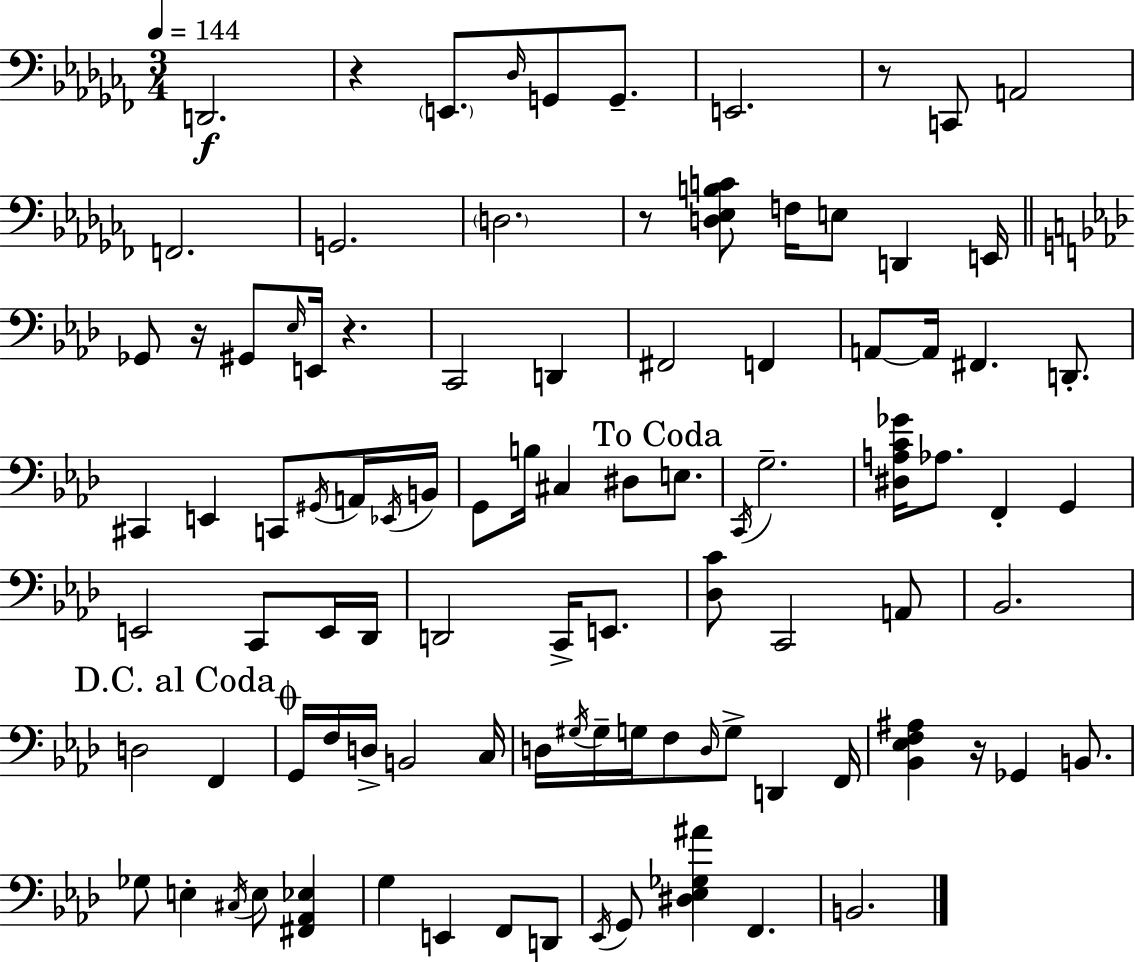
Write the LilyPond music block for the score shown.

{
  \clef bass
  \numericTimeSignature
  \time 3/4
  \key aes \minor
  \tempo 4 = 144
  d,2.\f | r4 \parenthesize e,8. \grace { des16 } g,8 g,8.-- | e,2. | r8 c,8 a,2 | \break f,2. | g,2. | \parenthesize d2. | r8 <d ees b c'>8 f16 e8 d,4 e,16 | \break \bar "||" \break \key f \minor ges,8 r16 gis,8 \grace { ees16 } e,16 r4. | c,2 d,4 | fis,2 f,4 | a,8~ a,16 fis,4. d,8.-. | \break cis,4 e,4 c,8 \acciaccatura { gis,16 } a,16 \acciaccatura { ees,16 } b,16 | g,8 b16 cis4 dis8 e8. | \once \override Score.RehearsalMark.break-visibility = #begin-of-line-invisible \once \override Score.RehearsalMark.self-alignment-X = #RIGHT \mark "To Coda" \acciaccatura { c,16 } g2.-- | <dis a c' ges'>16 aes8. f,4-. g,4 | \break e,2 c,8 e,16 des,16 | d,2 c,16-> e,8. | <des c'>8 c,2 a,8 | bes,2. | \break d2 f,4 | \once \override Score.RehearsalMark.break-visibility = #begin-of-line-invisible \once \override Score.RehearsalMark.self-alignment-X = #RIGHT \mark "D.C. al Coda" <>^\markup { \musicglyph "scripts.coda" } g,16 f16 d16-> b,2 c16 | d16 \acciaccatura { gis16 } gis16-- g16 f8 \grace { d16 } g8-> d,4 f,16 | <bes, ees f ais>4 r16 ges,4 b,8. | \break ges8 e4-. \acciaccatura { cis16 } e8 <fis, aes, ees>4 | g4 e,4 f,8 d,8 | \acciaccatura { ees,16 } g,8 <dis ees ges ais'>4 f,4. | b,2. | \break \bar "|."
}